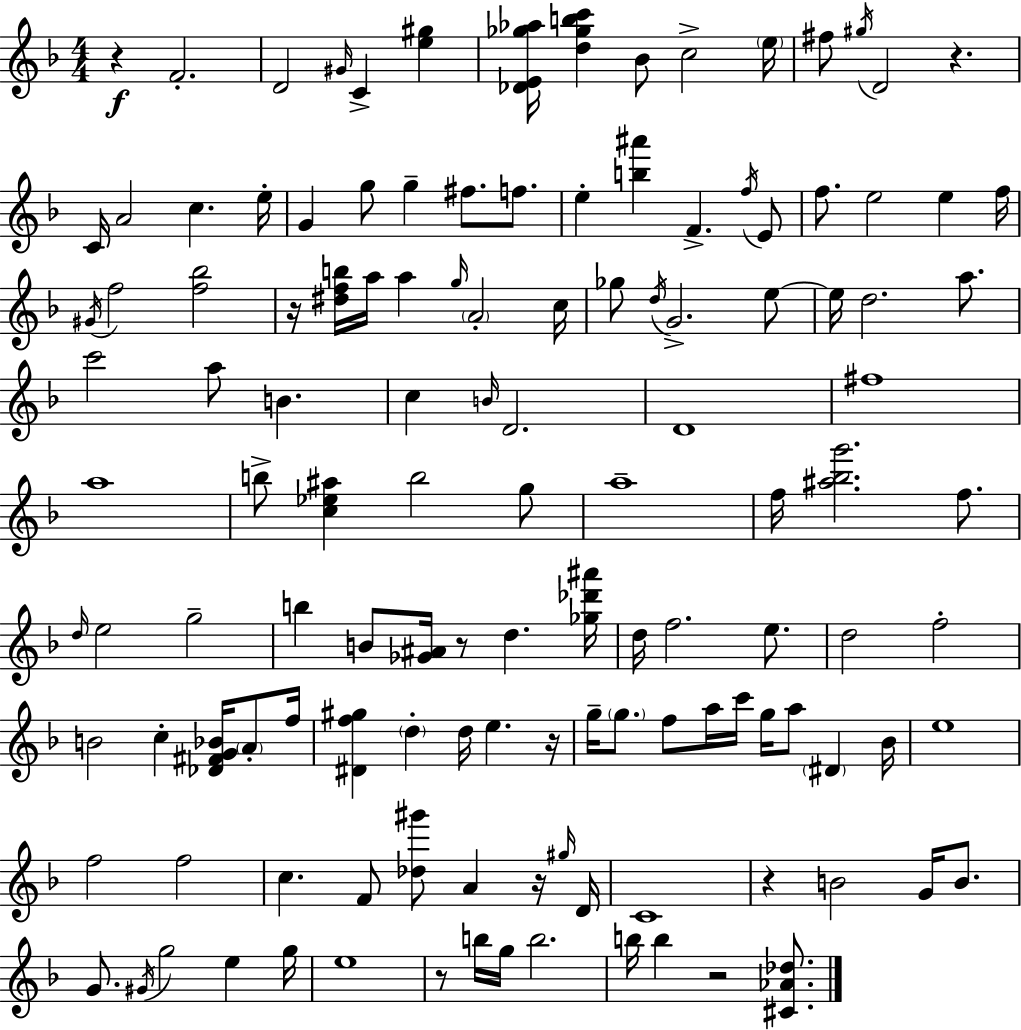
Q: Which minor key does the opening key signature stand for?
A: D minor